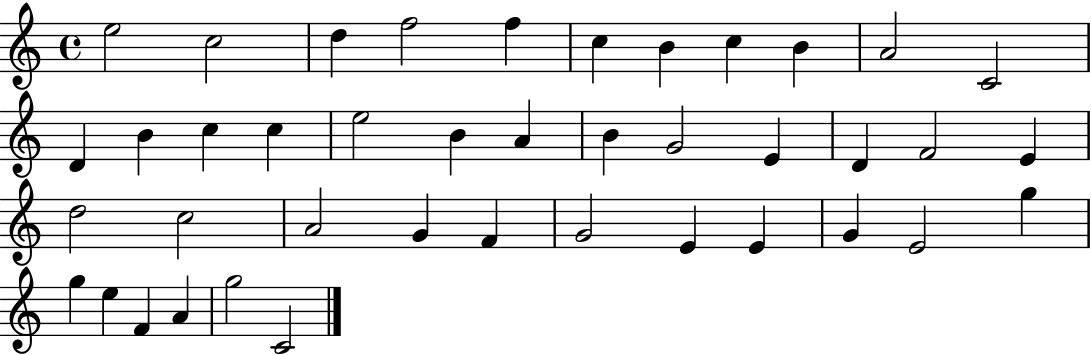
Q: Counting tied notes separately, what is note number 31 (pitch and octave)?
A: E4